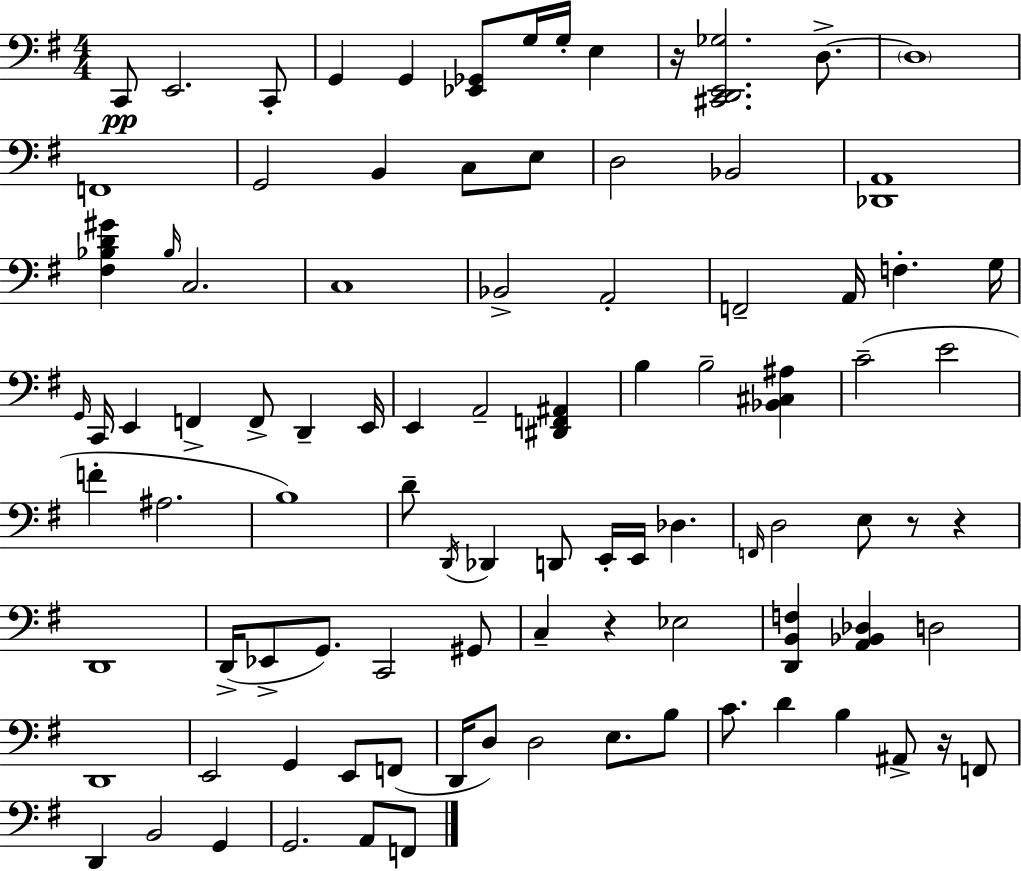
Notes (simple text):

C2/e E2/h. C2/e G2/q G2/q [Eb2,Gb2]/e G3/s G3/s E3/q R/s [C#2,D2,E2,Gb3]/h. D3/e. D3/w F2/w G2/h B2/q C3/e E3/e D3/h Bb2/h [Db2,A2]/w [F#3,Bb3,D4,G#4]/q {Bb3/s} C3/h. C3/w Bb2/h A2/h F2/h A2/s F3/q. G3/s {G2/s} C2/s E2/q F2/q F2/e D2/q E2/s E2/q A2/h [D#2,F2,A#2]/q B3/q B3/h [Bb2,C#3,A#3]/q C4/h E4/h F4/q A#3/h. B3/w D4/e {D2/s} Db2/q D2/e E2/s E2/s Db3/q. {F2/s} D3/h E3/e R/e R/q D2/w D2/s Eb2/e G2/e. C2/h G#2/e C3/q R/q Eb3/h [D2,B2,F3]/q [A2,Bb2,Db3]/q D3/h D2/w E2/h G2/q E2/e F2/e D2/s D3/e D3/h E3/e. B3/e C4/e. D4/q B3/q A#2/e R/s F2/e D2/q B2/h G2/q G2/h. A2/e F2/e